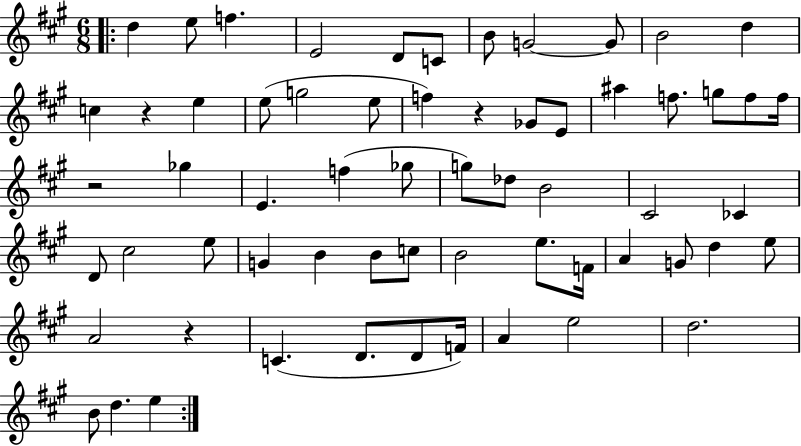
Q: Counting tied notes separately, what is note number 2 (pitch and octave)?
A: E5